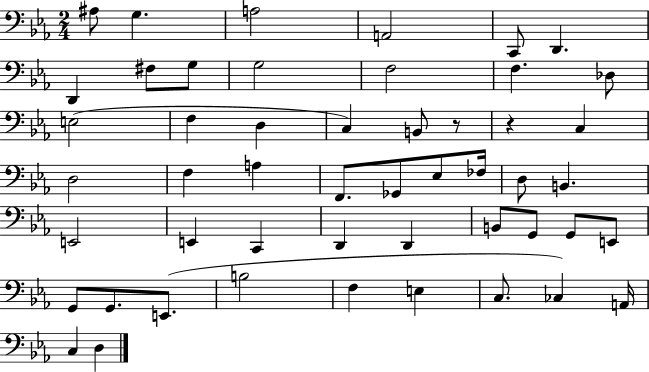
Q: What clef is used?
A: bass